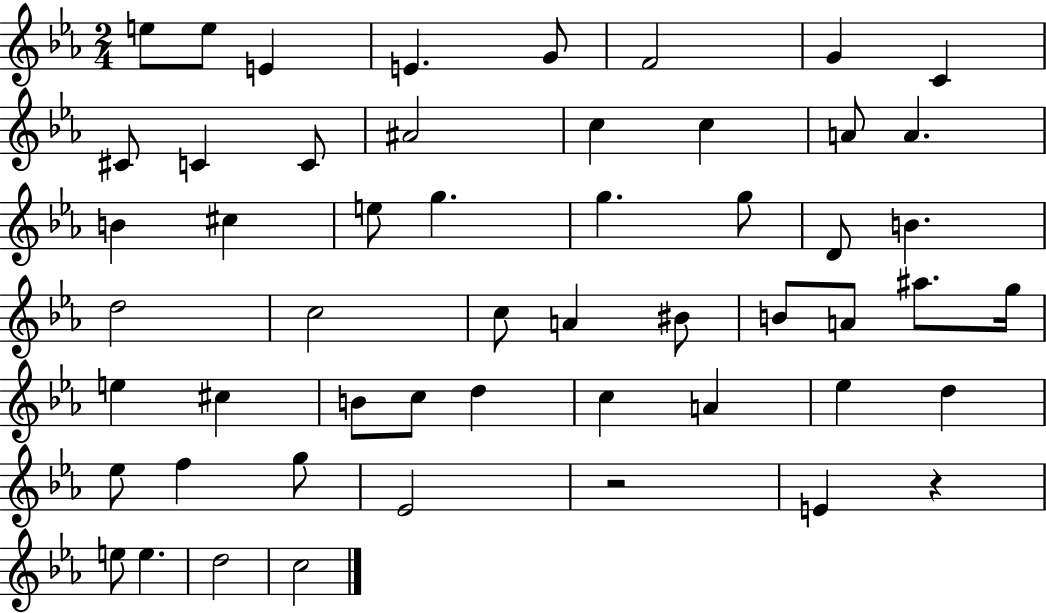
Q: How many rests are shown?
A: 2